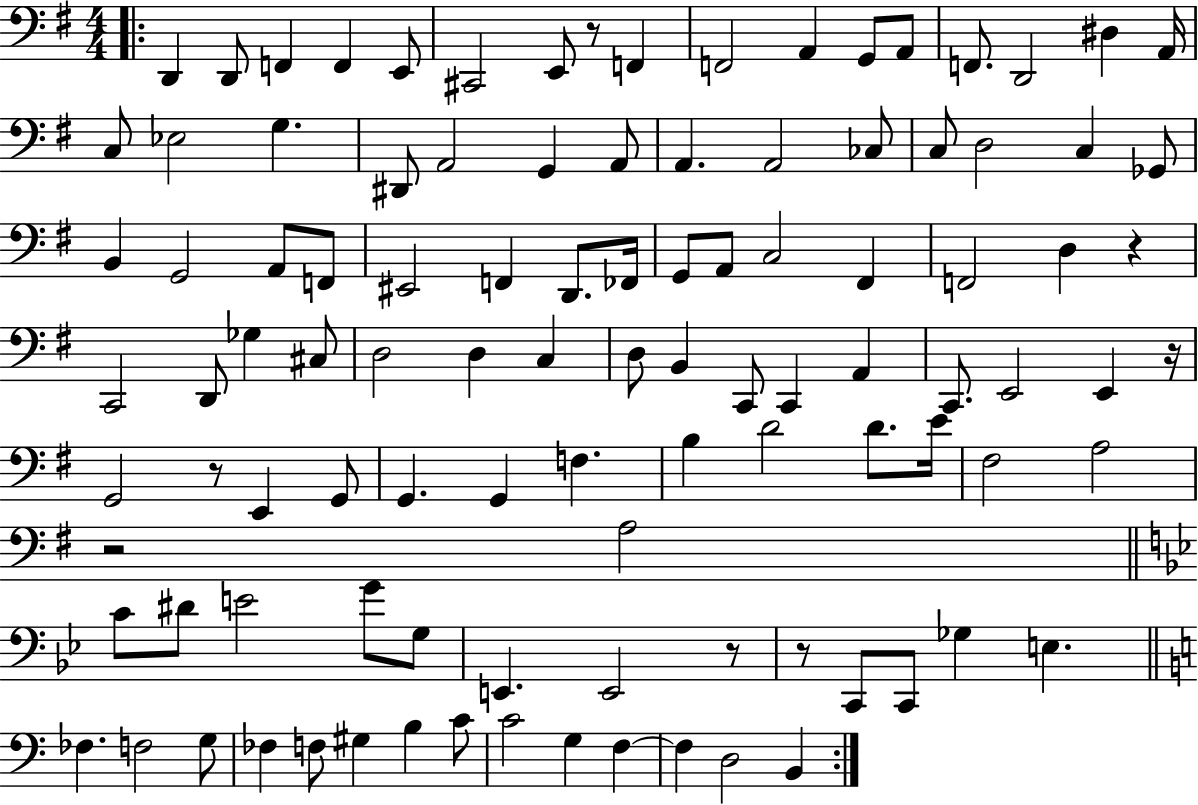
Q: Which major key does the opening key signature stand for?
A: G major